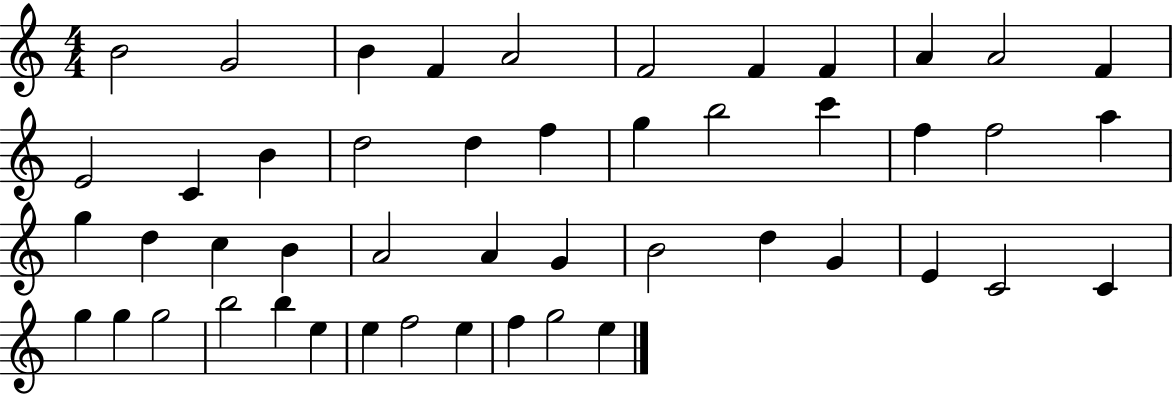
B4/h G4/h B4/q F4/q A4/h F4/h F4/q F4/q A4/q A4/h F4/q E4/h C4/q B4/q D5/h D5/q F5/q G5/q B5/h C6/q F5/q F5/h A5/q G5/q D5/q C5/q B4/q A4/h A4/q G4/q B4/h D5/q G4/q E4/q C4/h C4/q G5/q G5/q G5/h B5/h B5/q E5/q E5/q F5/h E5/q F5/q G5/h E5/q